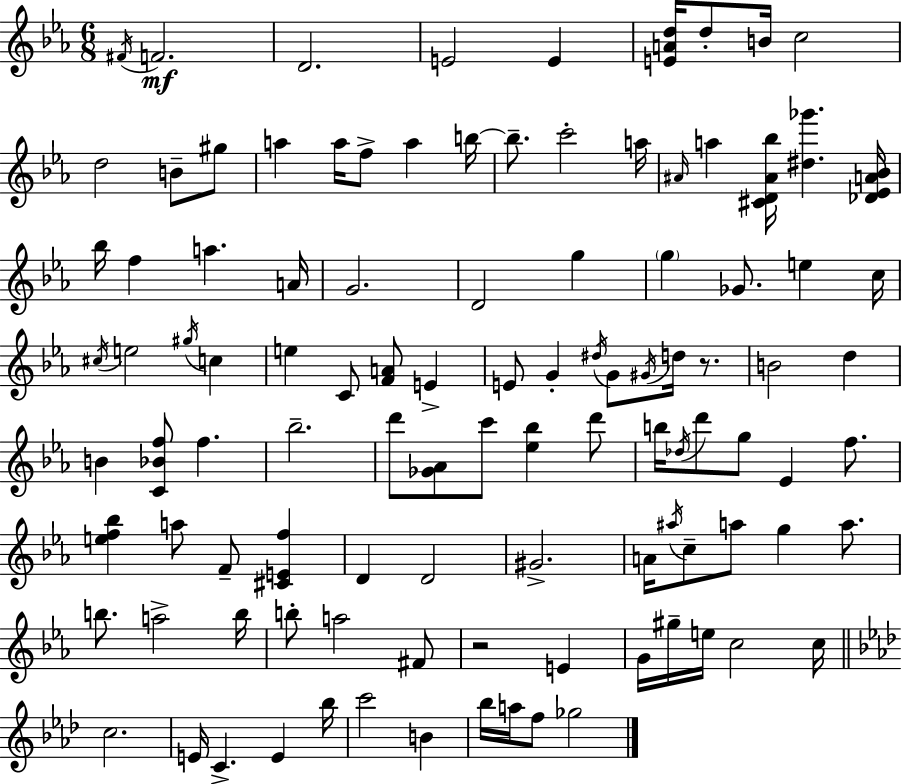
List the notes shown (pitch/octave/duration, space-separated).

{F#4/s} F4/h. D4/h. E4/h E4/q [E4,A4,D5]/s D5/e B4/s C5/h D5/h B4/e G#5/e A5/q A5/s F5/e A5/q B5/s B5/e. C6/h A5/s {A#4/s} A5/q [C#4,D4,A#4,Bb5]/s [D#5,Gb6]/q. [Db4,Eb4,A4,Bb4]/s Bb5/s F5/q A5/q. A4/s G4/h. D4/h G5/q G5/q Gb4/e. E5/q C5/s {C#5/s} E5/h {G#5/s} C5/q E5/q C4/e [F4,A4]/e E4/q E4/e G4/q {D#5/s} G4/e {G#4/s} D5/s R/e. B4/h D5/q B4/q [C4,Bb4,F5]/e F5/q. Bb5/h. D6/e [Gb4,Ab4]/e C6/e [Eb5,Bb5]/q D6/e B5/s {Db5/s} D6/e G5/e Eb4/q F5/e. [E5,F5,Bb5]/q A5/e F4/e [C#4,E4,F5]/q D4/q D4/h G#4/h. A4/s {A#5/s} C5/e A5/e G5/q A5/e. B5/e. A5/h B5/s B5/e A5/h F#4/e R/h E4/q G4/s G#5/s E5/s C5/h C5/s C5/h. E4/s C4/q. E4/q Bb5/s C6/h B4/q Bb5/s A5/s F5/e Gb5/h